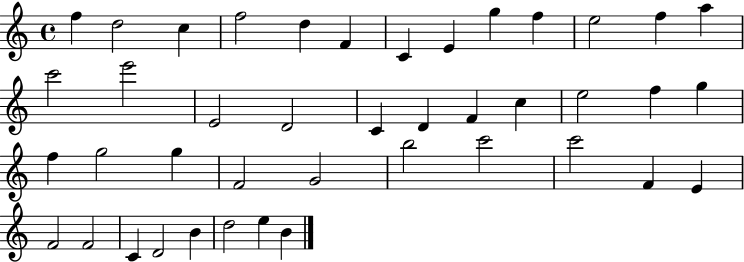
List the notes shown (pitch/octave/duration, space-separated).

F5/q D5/h C5/q F5/h D5/q F4/q C4/q E4/q G5/q F5/q E5/h F5/q A5/q C6/h E6/h E4/h D4/h C4/q D4/q F4/q C5/q E5/h F5/q G5/q F5/q G5/h G5/q F4/h G4/h B5/h C6/h C6/h F4/q E4/q F4/h F4/h C4/q D4/h B4/q D5/h E5/q B4/q